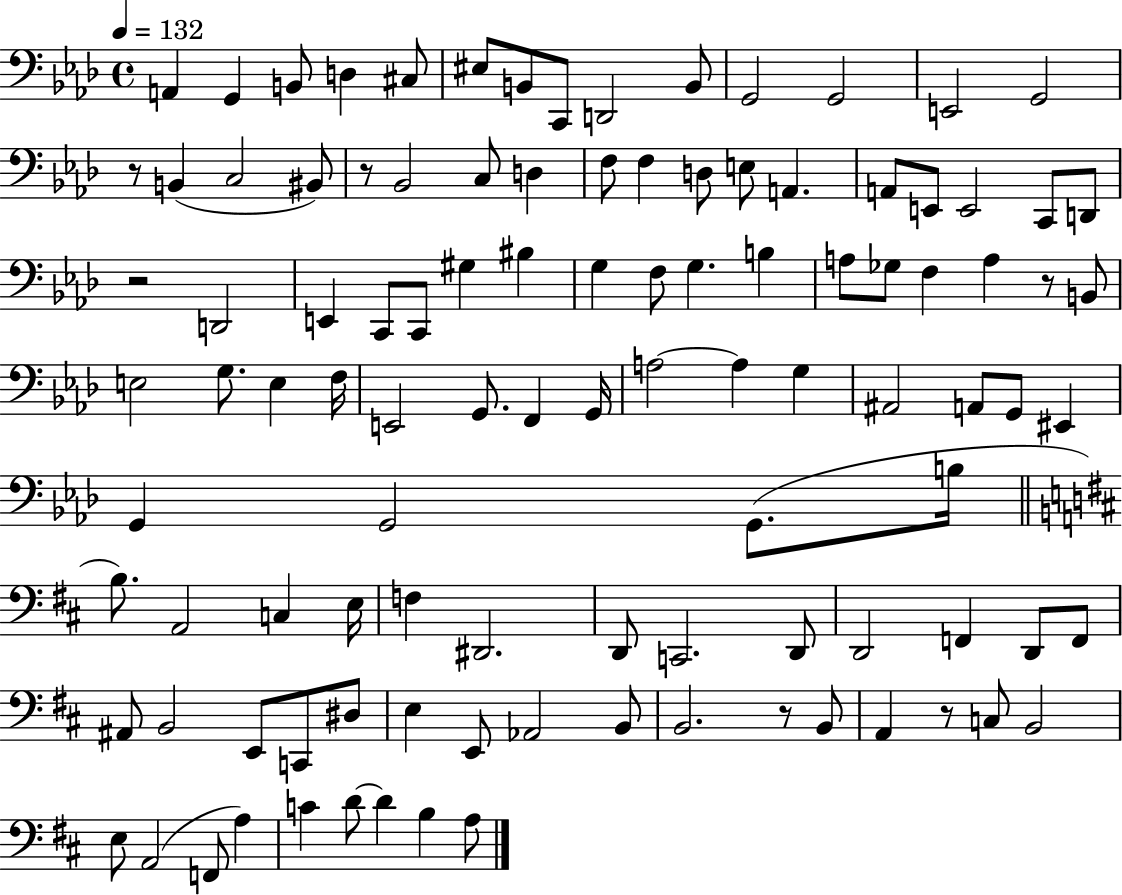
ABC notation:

X:1
T:
M:C
L:1/8
Q:1/4=132
K:Ab clef=bass
=A,,2 G,,2 =B,, =D,2 ^C, | ^E, =B,, C,, =D,,4 =B,, | G,,4 G,,4 | =E,,4 G,,4 |
z (=B,,2 C,4 ^B,,) | z B,,4 C, =D,2 | F, F,2 =D, =E, =A,,3 | =A,, =E,, =E,,4 C,, =D,, |
z4 =D,,4 | =E,,2 C,, C,, ^G,2 ^B,2 | G,2 F, G,3 =B,2 | =A, _G, F,2 =A,2 z =B,, |
=E,4 G,3/2 =E,2 F,/2 | =E,,4 G,,3/2 F,,2 G,,/2 | =A,4- =A,2 G,2 | ^A,,4 =A,, G,, ^E,,2 |
G,,2 G,,4 (G,,3/2 =B,/2 ||
K:D clef=bass
B,3/2) A,,4 =C,2 E,/2 | =F,2 ^D,,6 | D,, =C,,6 D,, | D,,4 =F,,2 D,, =F,, |
^A,, B,,4 E,, =C,, ^D, | E,2 E,, _A,,4 B,, | B,,6 z B,, | A,,2 z =C, B,,4 |
E, (A,,4 =F,, A,2) | =C2 D- D2 B,2 A, |]